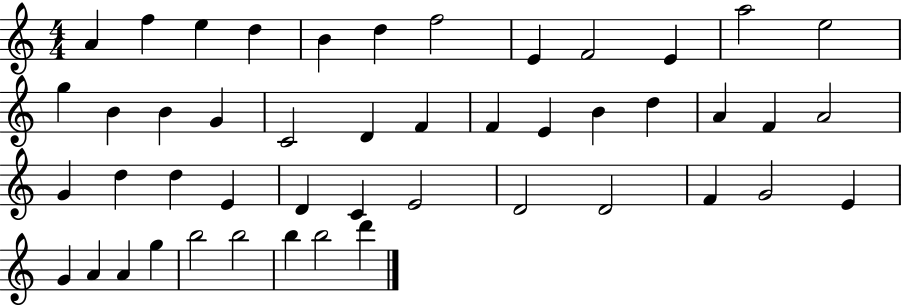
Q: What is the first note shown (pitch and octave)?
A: A4